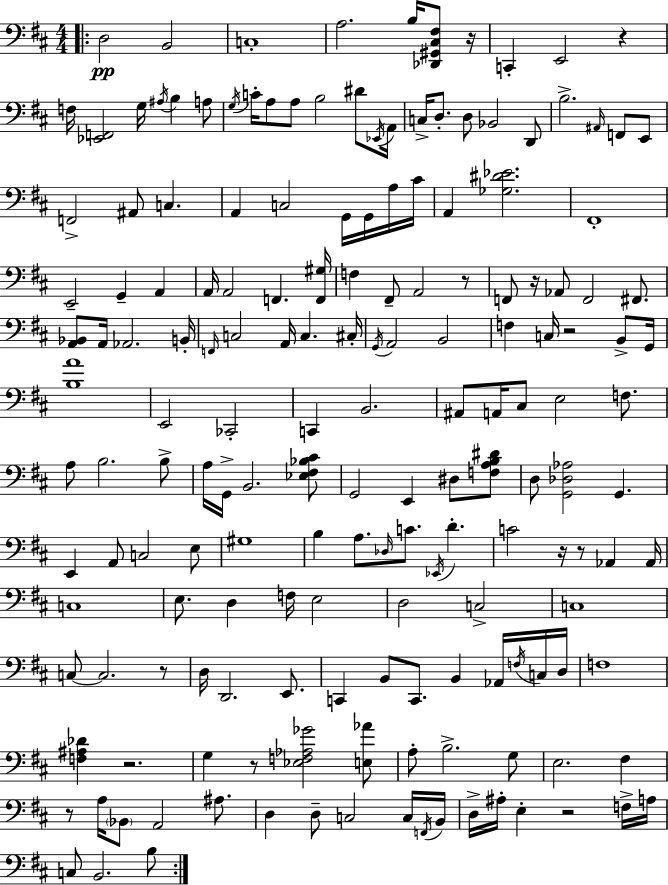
D3/h B2/h C3/w A3/h. B3/s [Db2,G#2,C#3,F#3]/e R/s C2/q E2/h R/q F3/s [Eb2,F2]/h G3/s {A#3/s} B3/q A3/e {G3/s} C4/s A3/e A3/e B3/h D#4/e {Eb2/s} A2/s C3/s D3/e. D3/e Bb2/h D2/e B3/h. {A#2/s} F2/e E2/e F2/h A#2/e C3/q. A2/q C3/h G2/s G2/s A3/s C#4/s A2/q [Gb3,D#4,Eb4]/h. F#2/w E2/h G2/q A2/q A2/s A2/h F2/q. [F2,G#3]/s F3/q F#2/e A2/h R/e F2/e R/s Ab2/e F2/h F#2/e. [A2,Bb2]/e A2/s Ab2/h. B2/s {F2/s} C3/h A2/s C3/q. C#3/s {G2/s} A2/h B2/h F3/q C3/s R/h B2/e G2/s [B3,A4]/w E2/h Cb2/h C2/q B2/h. A#2/e A2/s C#3/e E3/h F3/e. A3/e B3/h. B3/e A3/s G2/s B2/h. [Eb3,F#3,Bb3,C#4]/e G2/h E2/q D#3/e [F3,A3,B3,D#4]/e D3/e [G2,Db3,Ab3]/h G2/q. E2/q A2/e C3/h E3/e G#3/w B3/q A3/e. {Db3/s} C4/e. {Eb2/s} D4/q. C4/h R/s R/e Ab2/q Ab2/s C3/w E3/e. D3/q F3/s E3/h D3/h C3/h C3/w C3/e C3/h. R/e D3/s D2/h. E2/e. C2/q B2/e C2/e. B2/q Ab2/s {F3/s} C3/s D3/s F3/w [F3,A#3,Db4]/q R/h. G3/q R/e [Eb3,F3,Ab3,Gb4]/h [E3,Ab4]/e A3/e B3/h. G3/e E3/h. F#3/q R/e A3/s Bb2/e A2/h A#3/e. D3/q D3/e C3/h C3/s {F2/s} B2/s D3/s A#3/s E3/q R/h F3/s A3/s C3/e B2/h. B3/e